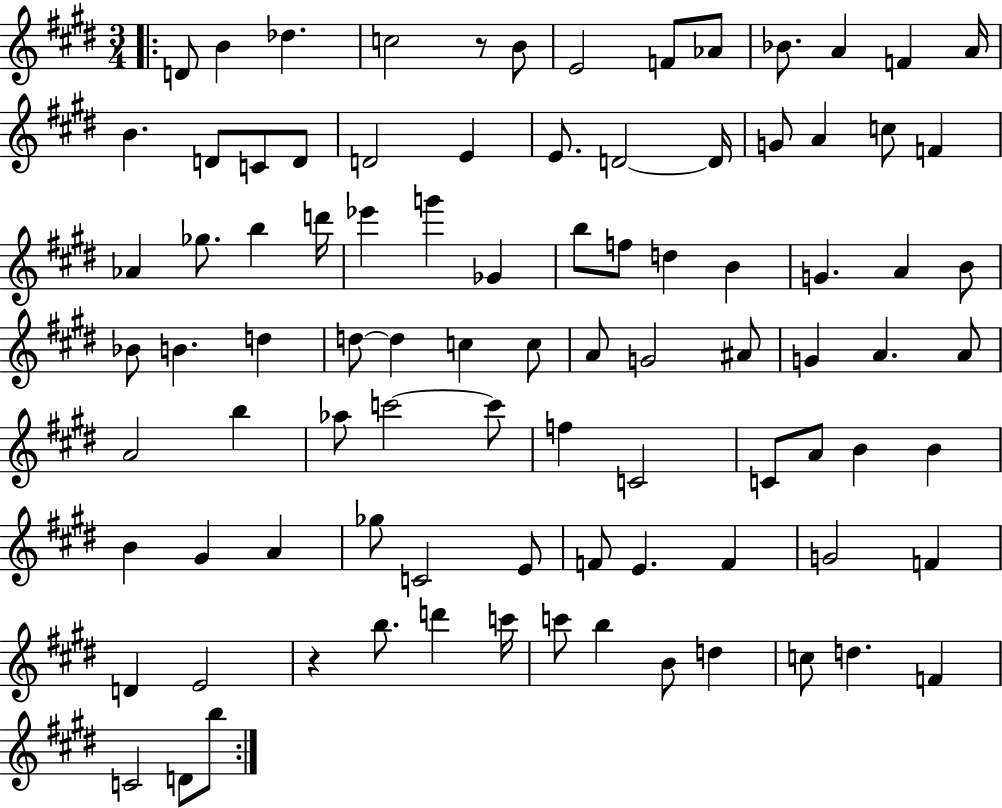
{
  \clef treble
  \numericTimeSignature
  \time 3/4
  \key e \major
  \repeat volta 2 { \bar ".|:" d'8 b'4 des''4. | c''2 r8 b'8 | e'2 f'8 aes'8 | bes'8. a'4 f'4 a'16 | \break b'4. d'8 c'8 d'8 | d'2 e'4 | e'8. d'2~ d'16 | g'8 a'4 c''8 f'4 | \break aes'4 ges''8. b''4 d'''16 | ees'''4 g'''4 ges'4 | b''8 f''8 d''4 b'4 | g'4. a'4 b'8 | \break bes'8 b'4. d''4 | d''8~ d''4 c''4 c''8 | a'8 g'2 ais'8 | g'4 a'4. a'8 | \break a'2 b''4 | aes''8 c'''2~ c'''8 | f''4 c'2 | c'8 a'8 b'4 b'4 | \break b'4 gis'4 a'4 | ges''8 c'2 e'8 | f'8 e'4. f'4 | g'2 f'4 | \break d'4 e'2 | r4 b''8. d'''4 c'''16 | c'''8 b''4 b'8 d''4 | c''8 d''4. f'4 | \break c'2 d'8 b''8 | }
}